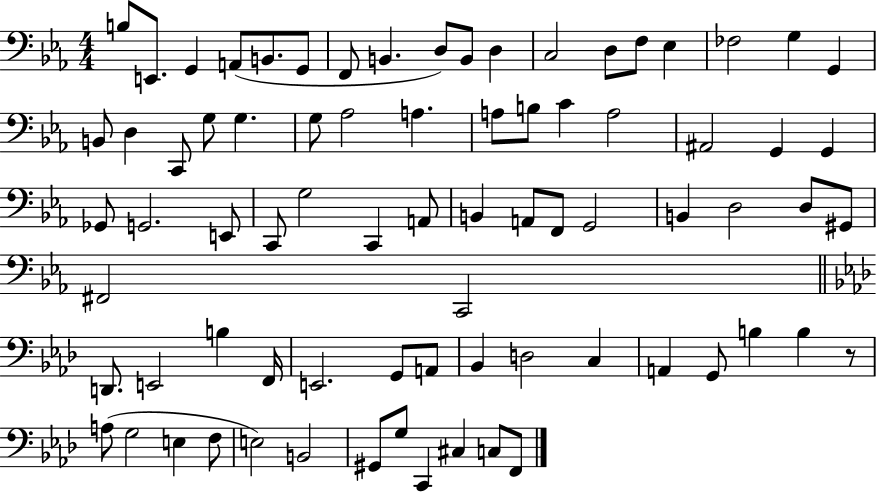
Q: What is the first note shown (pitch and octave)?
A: B3